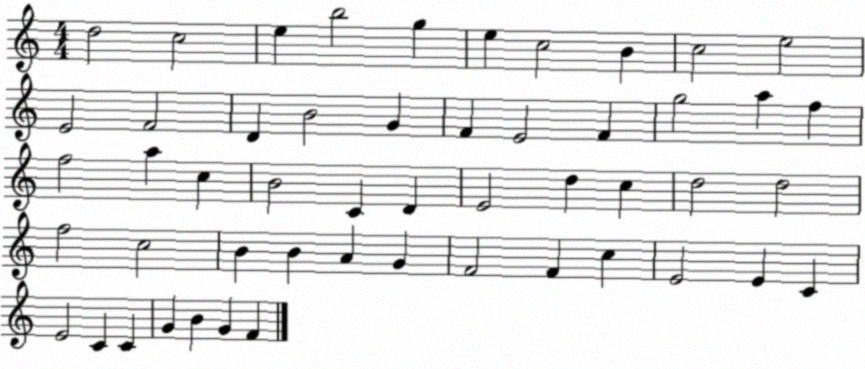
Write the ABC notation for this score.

X:1
T:
M:4/4
L:1/8
K:C
d4 c4 | e2 b4 g2 | e2 c4 B2 | c4 e4 |
E4 F4 | D2 B4 G2 | F2 E4 F2 | g4 a2 f2 |
f4 a2 c2 | B4 C2 D2 | E4 d2 c2 | d4 d4 |
f4 c4 | B2 B2 A2 G2 | F4 F2 c2 | E4 E2 C2 |
E4 C2 C2 | G2 B2 G2 F2 |]